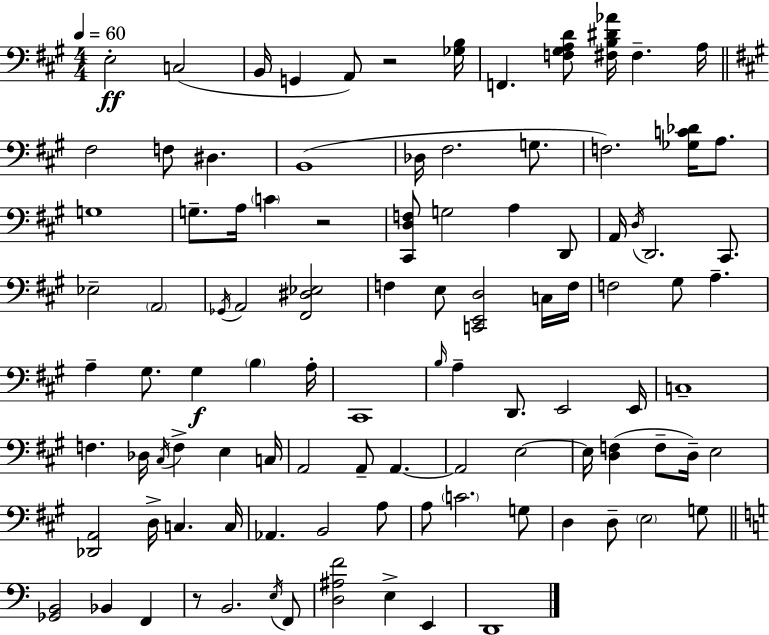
X:1
T:
M:4/4
L:1/8
Q:1/4=60
K:A clef=bass
!ff!.E,4 (=C,4 | B,,/2 =G,,2 A,,) z4 [_G,B,]/2 | =F,,3 [=F,G,A,D] [^F,B,^D_A]/2 !tenuto!^F,3 =A,/2 ||
K:A clef=bass
F,4 =F, ^D,3 | (B,,8 | _D,/2 F,6 =G,3/2 | =F,6) [_G,=C_D]/2 A,3/2 |
=G,8 | !tenuto!=G,3/2 A,/2 =C2 z4 | [C,,D,=F,] =G,4 A,2 D,, | A,,/2 {/D,/2} D,,6 C,,3/2 |
!tenuto!_E,4 A,,4 | {/_G,,/2} A,,4 [F,,^D,_E,]4 | =F,2 E, [=C,,E,,D,]4 =C,/2 =F,/2 | =F,4 G, !tenuto!A,3 |
!tenuto!A,2 G,3/2 !f!G,2 B,2 .A,/2 | C,,8 | {B,/2} !tenuto!A,2 D,,3/2 E,,4 E,,/2 | !tenuto!=C,8 |
=F,3 _D,/2 {/C,/2} !accent!=F,2 E,2 =C,/2 | A,,4 !tenuto!A,, A,,3- | A,,4 E,4- | E,/2 ([D,=F,]2 !tenuto!=F, !tenuto!D,/2) E,4 |
[_D,,A,,]4 !accent!=D,/2 =C,3 =C,/2 | _A,,3 B,,4 =A, | A, =C6 =G, | D,2 !tenuto!D, E,4 =G, ||
K:C clef=bass
[_G,,B,,]4 _B,,2 F,,2 | z B,,6 {/E,/2} F,, | [D,^A,F]4 !accent!E,2 E,,2 | D,,8 |]